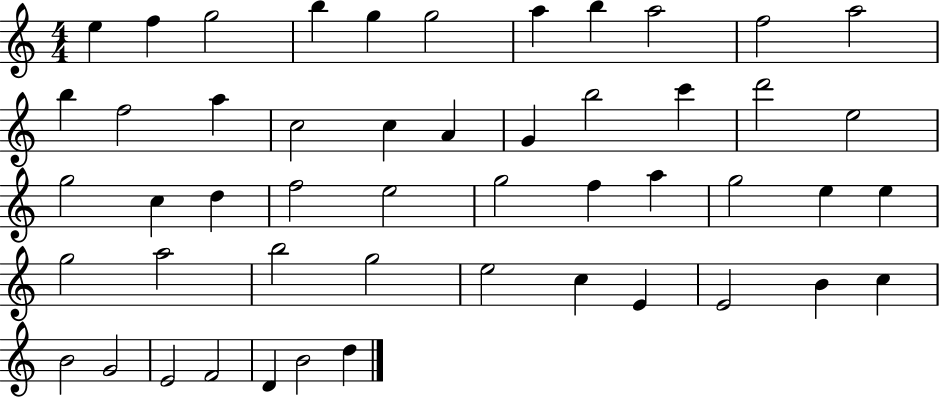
{
  \clef treble
  \numericTimeSignature
  \time 4/4
  \key c \major
  e''4 f''4 g''2 | b''4 g''4 g''2 | a''4 b''4 a''2 | f''2 a''2 | \break b''4 f''2 a''4 | c''2 c''4 a'4 | g'4 b''2 c'''4 | d'''2 e''2 | \break g''2 c''4 d''4 | f''2 e''2 | g''2 f''4 a''4 | g''2 e''4 e''4 | \break g''2 a''2 | b''2 g''2 | e''2 c''4 e'4 | e'2 b'4 c''4 | \break b'2 g'2 | e'2 f'2 | d'4 b'2 d''4 | \bar "|."
}